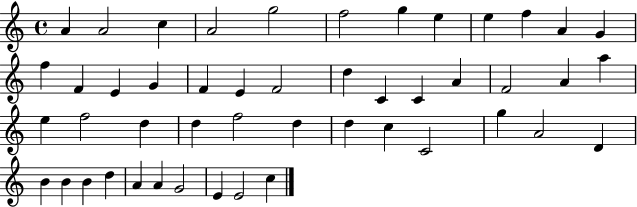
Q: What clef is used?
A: treble